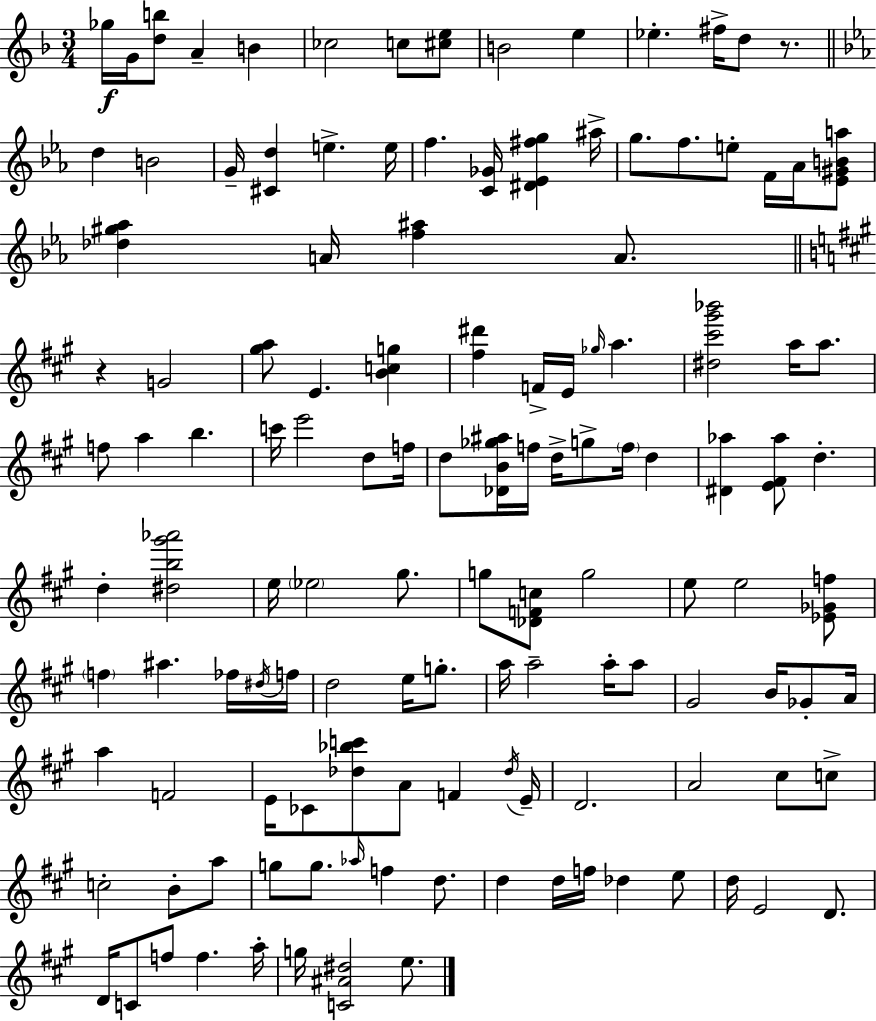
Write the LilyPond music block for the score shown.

{
  \clef treble
  \numericTimeSignature
  \time 3/4
  \key d \minor
  ges''16\f g'16 <d'' b''>8 a'4-- b'4 | ces''2 c''8 <cis'' e''>8 | b'2 e''4 | ees''4.-. fis''16-> d''8 r8. | \break \bar "||" \break \key ees \major d''4 b'2 | g'16-- <cis' d''>4 e''4.-> e''16 | f''4. <c' ges'>16 <dis' ees' fis'' g''>4 ais''16-> | g''8. f''8. e''8-. f'16 aes'16 <ees' gis' b' a''>8 | \break <des'' gis'' aes''>4 a'16 <f'' ais''>4 a'8. | \bar "||" \break \key a \major r4 g'2 | <gis'' a''>8 e'4. <b' c'' g''>4 | <fis'' dis'''>4 f'16-> e'16 \grace { ges''16 } a''4. | <dis'' cis''' gis''' bes'''>2 a''16 a''8. | \break f''8 a''4 b''4. | c'''16 e'''2 d''8 f''16 | d''8 <des' b' ges'' ais''>16 f''16 d''16-> g''8-> \parenthesize f''16 d''4 | <dis' aes''>4 <e' fis' aes''>8 d''4.-. | \break d''4-. <dis'' b'' gis''' aes'''>2 | e''16 \parenthesize ees''2 gis''8. | g''8 <des' f' c''>8 g''2 | e''8 e''2 <ees' ges' f''>8 | \break \parenthesize f''4 ais''4. fes''16 \acciaccatura { dis''16 } f''16 | d''2 e''16 g''8.-. | a''16 a''2-- a''16-. a''8 | gis'2 b'16 ges'8-. a'16 | \break a''4 f'2 | e'16 ces'8 <des'' bes'' c'''>8 a'8 f'4 \acciaccatura { des''16 } e'16-- | d'2. | a'2 cis''8 c''8-> | \break c''2-. b'8-. a''8 | g''8 g''8. \grace { aes''16 } f''4 d''8. | d''4 d''16 f''16 des''4 e''8 | d''16 e'2 d'8. | \break d'16 c'8 f''8 f''4. a''16-. | g''16 <c' ais' dis''>2 e''8. | \bar "|."
}